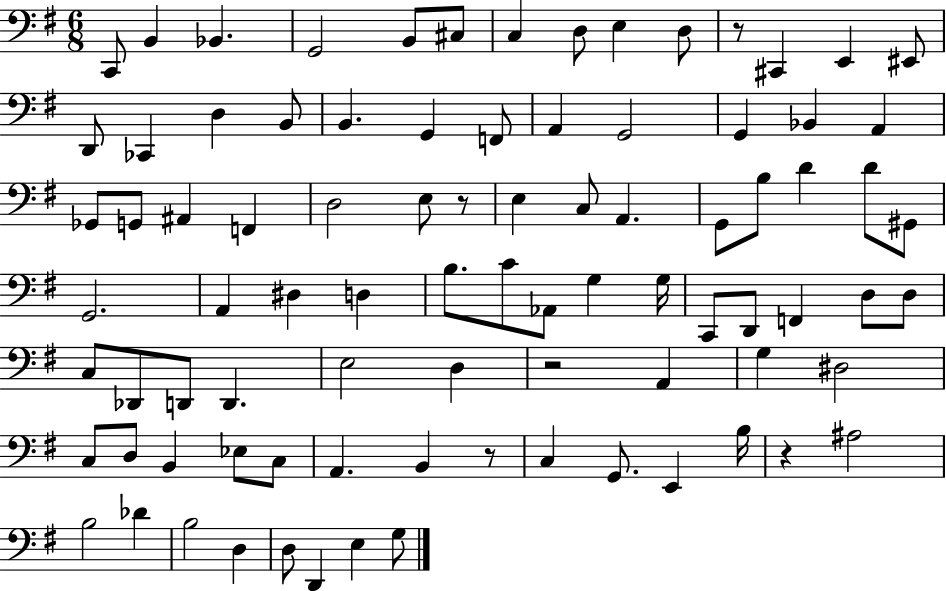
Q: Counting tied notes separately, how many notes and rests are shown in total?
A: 87